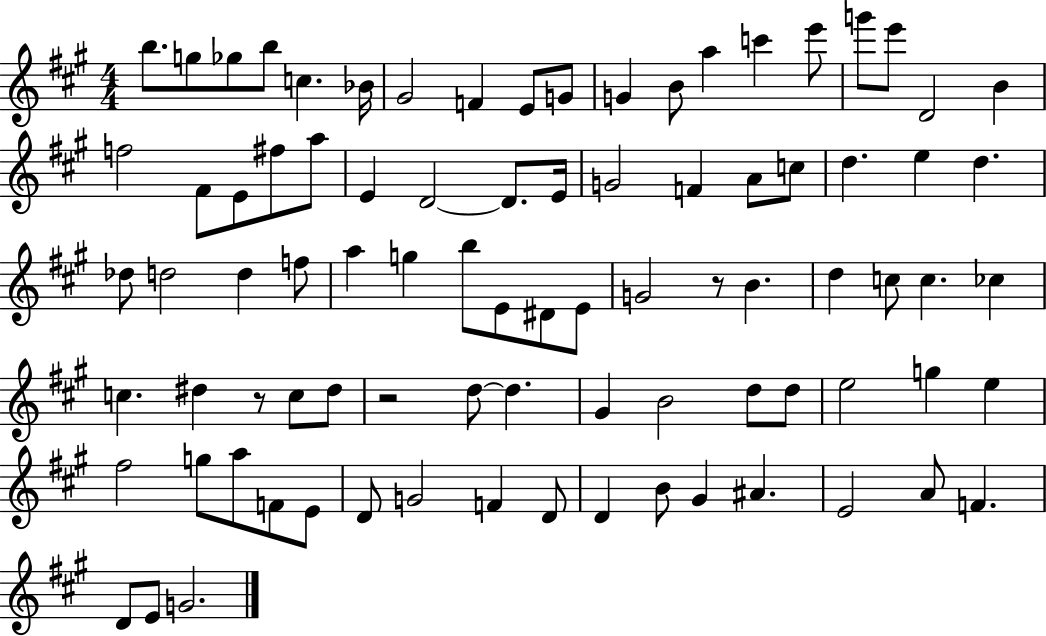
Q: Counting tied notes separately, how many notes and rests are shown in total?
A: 86